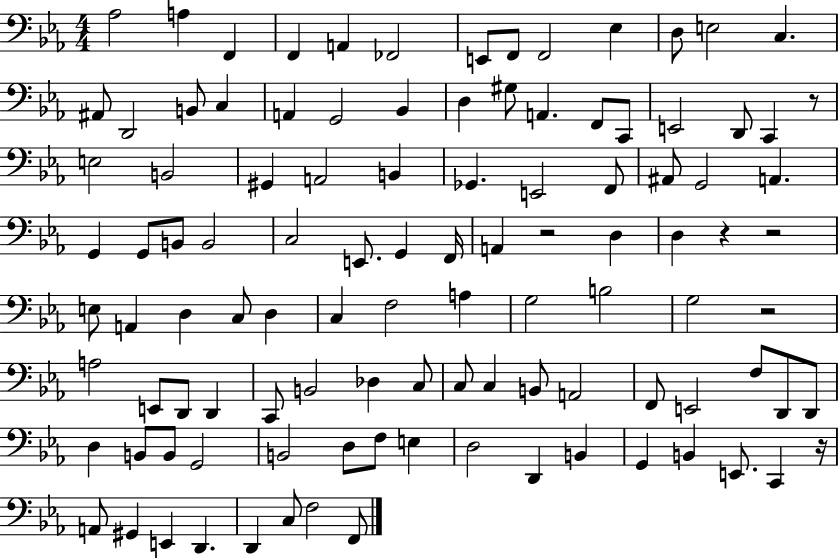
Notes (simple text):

Ab3/h A3/q F2/q F2/q A2/q Fb2/h E2/e F2/e F2/h Eb3/q D3/e E3/h C3/q. A#2/e D2/h B2/e C3/q A2/q G2/h Bb2/q D3/q G#3/e A2/q. F2/e C2/e E2/h D2/e C2/q R/e E3/h B2/h G#2/q A2/h B2/q Gb2/q. E2/h F2/e A#2/e G2/h A2/q. G2/q G2/e B2/e B2/h C3/h E2/e. G2/q F2/s A2/q R/h D3/q D3/q R/q R/h E3/e A2/q D3/q C3/e D3/q C3/q F3/h A3/q G3/h B3/h G3/h R/h A3/h E2/e D2/e D2/q C2/e B2/h Db3/q C3/e C3/e C3/q B2/e A2/h F2/e E2/h F3/e D2/e D2/e D3/q B2/e B2/e G2/h B2/h D3/e F3/e E3/q D3/h D2/q B2/q G2/q B2/q E2/e. C2/q R/s A2/e G#2/q E2/q D2/q. D2/q C3/e F3/h F2/e